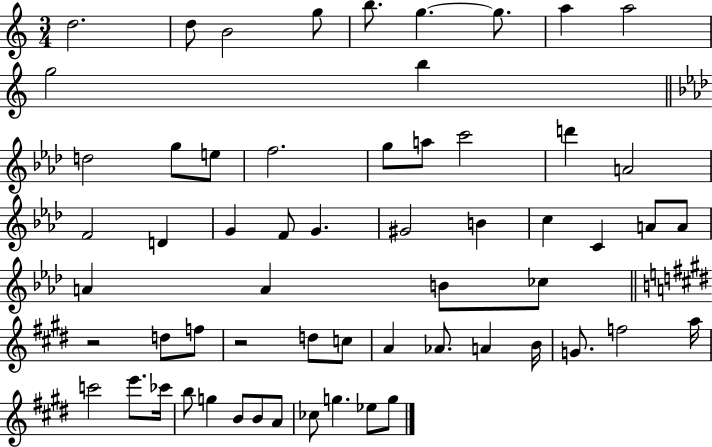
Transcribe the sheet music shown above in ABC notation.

X:1
T:
M:3/4
L:1/8
K:C
d6 | d B4 g | b3/2 g3- g3/2 | a2 a4 |
g4 b2 ||
K:Ab
=d4 g =e | f6 | g =a c'4 | =d'2 =A4 |
F4 =D2 | G2 F G3 | ^G4 =B2 | c2 C2 =A =A |
=A2 =A2 =B _c ||
K:E
z4 =d =f | z4 =d =c | A2 _A3/2 =A2 B/2 | =G3/2 =f4 a/2 |
=c'4 e'3/2 _c'/2 | b =g2 B B A | _c =g3 _e =g |]